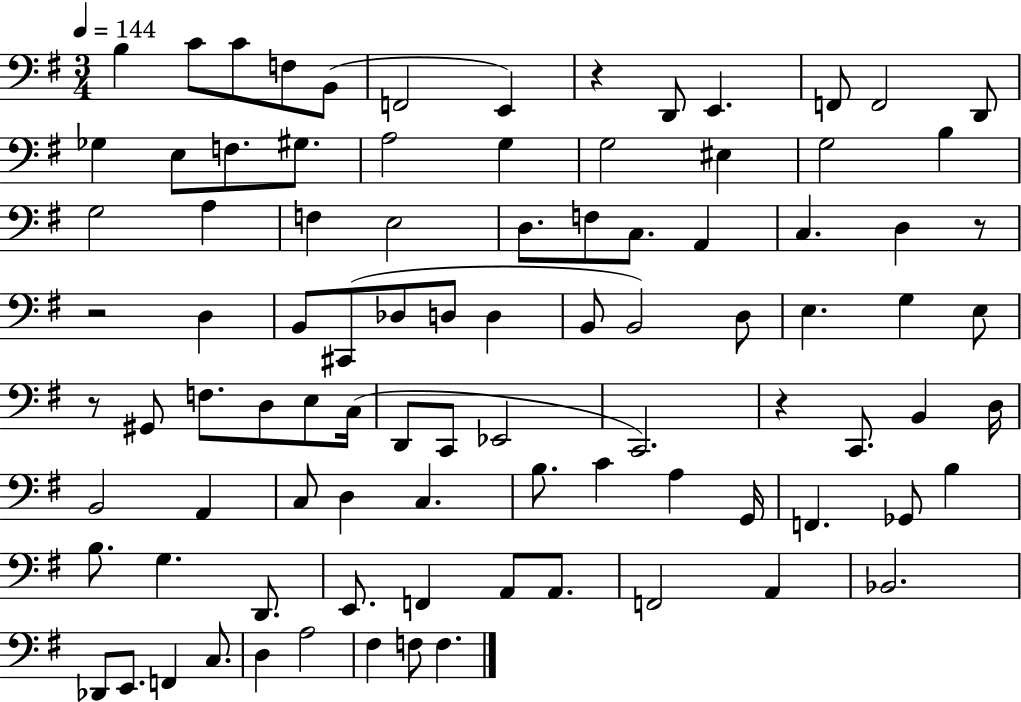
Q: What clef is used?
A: bass